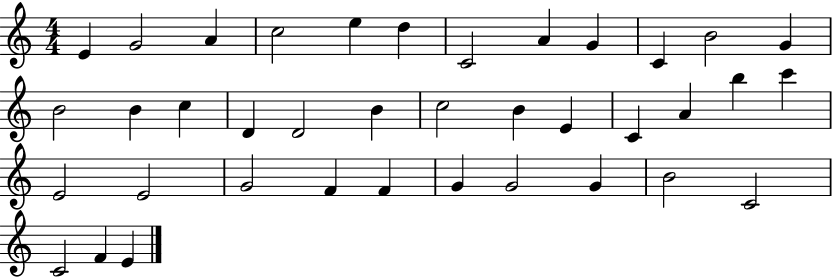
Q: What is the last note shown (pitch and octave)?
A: E4